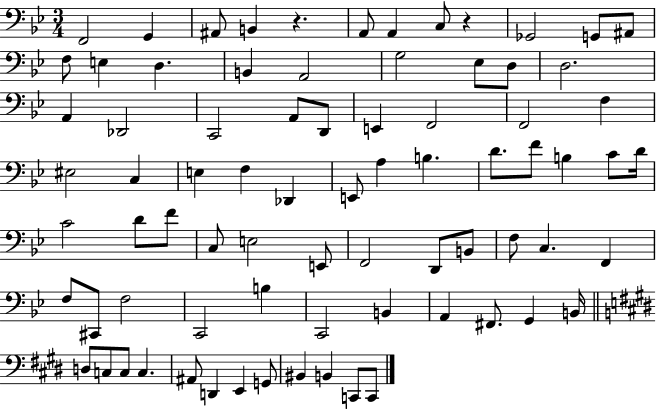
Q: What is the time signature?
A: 3/4